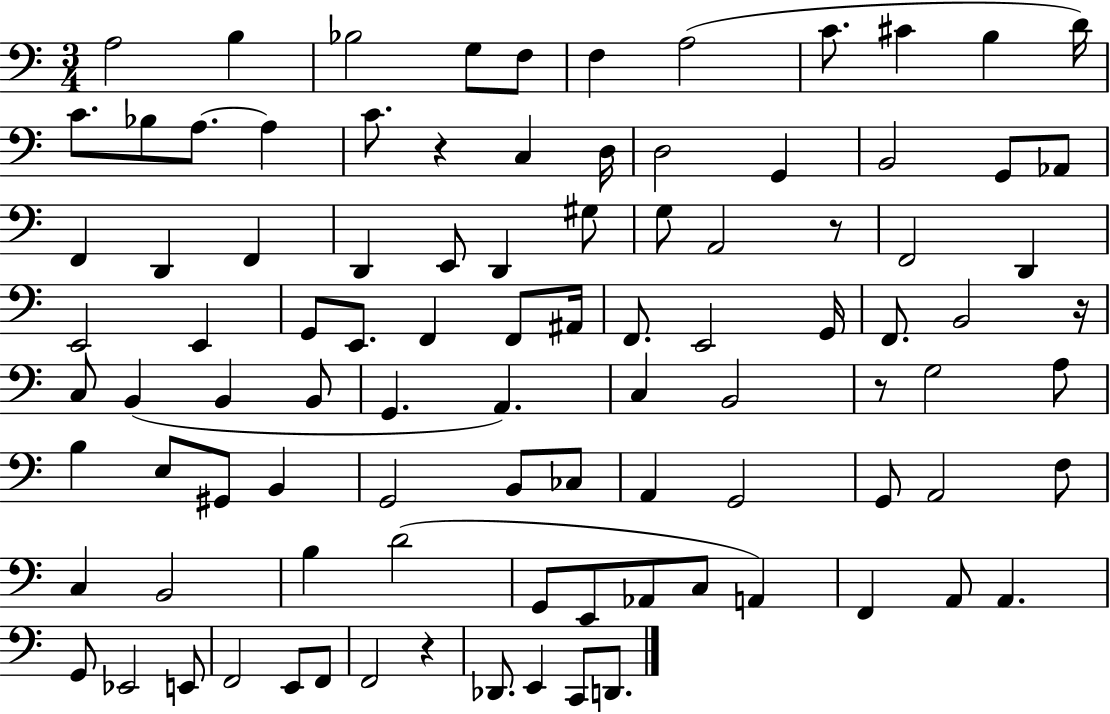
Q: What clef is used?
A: bass